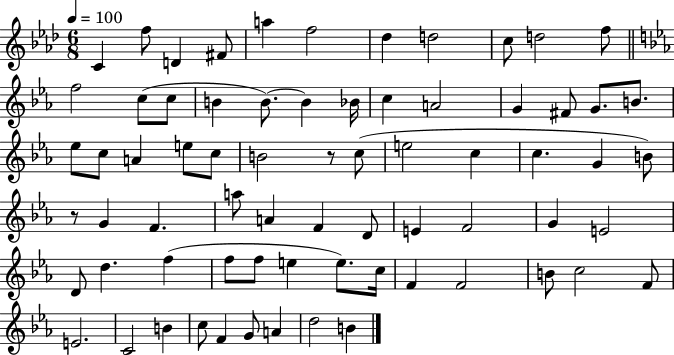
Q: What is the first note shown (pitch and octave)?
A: C4